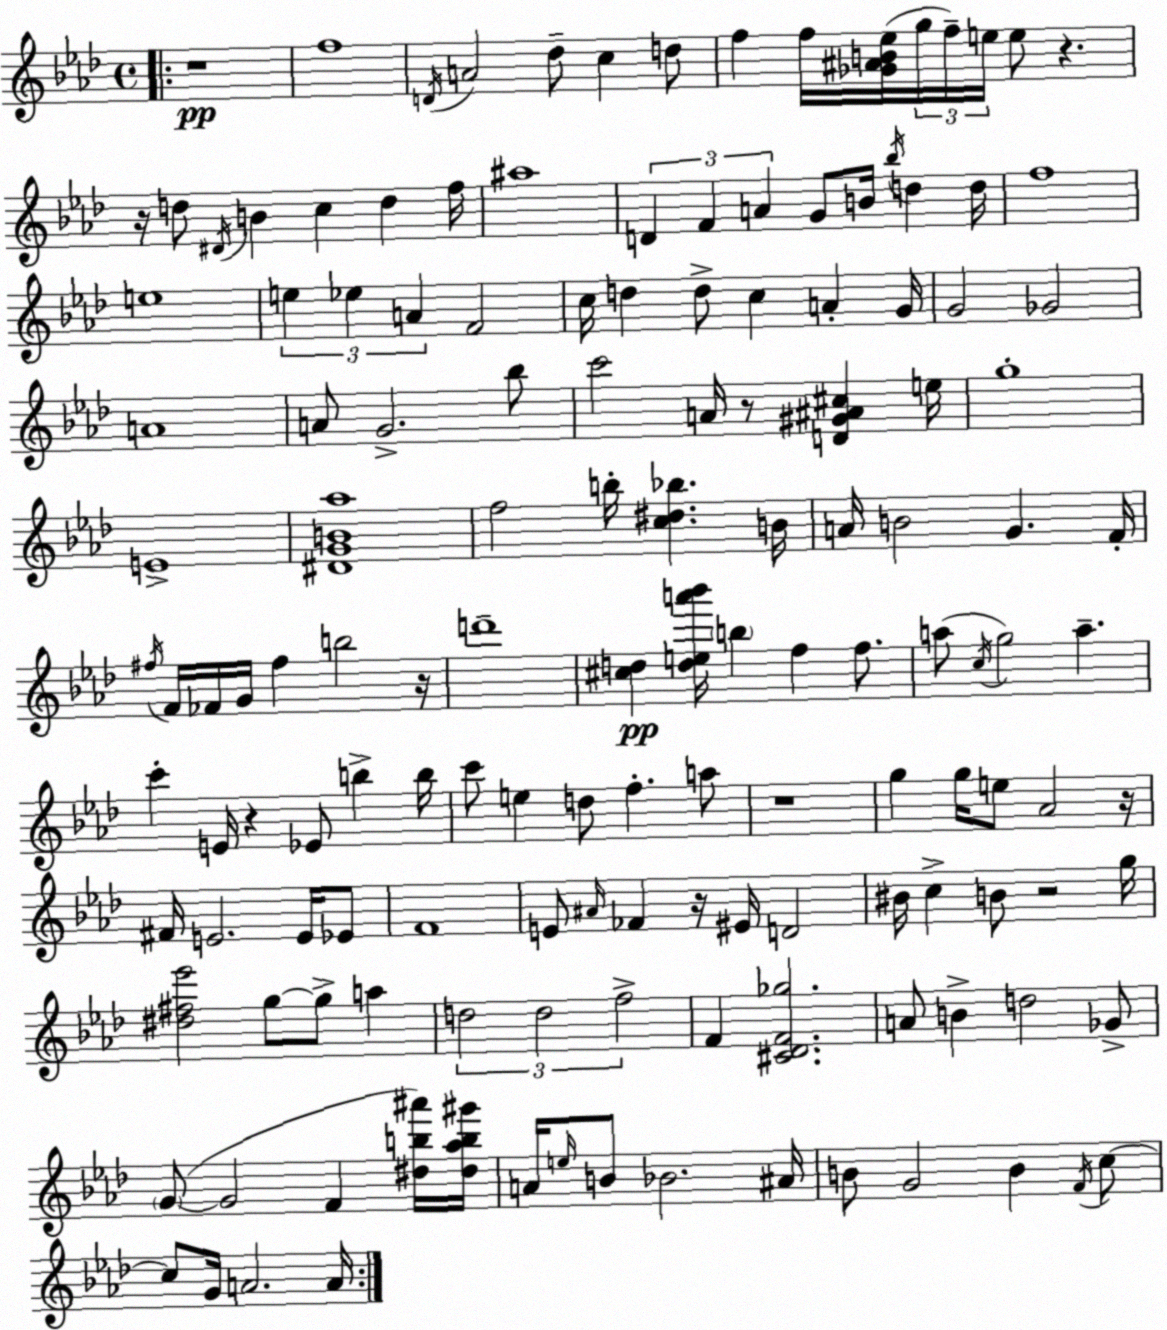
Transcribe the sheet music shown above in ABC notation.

X:1
T:
M:C
L:1/8
K:Fm
|: !pp!z8 | f8 | {/=D/2} =A4 !tenuto!_d c2 =d | f2 f/2 ([_G^A=Be]/2 (3=g/2 !tenuto!f/2) =e/2 =e z3 |
z/2 =d {/^D/2} =B2 c2 =d2 f/2 | ^a8 | (3=D2 F2 =A2 G =B/2 {/_b/2} =d2 =d/2 | f8 |
=e8 | (3=e2 _e2 =A2 F4 | c/2 =d2 !accent!=d c2 .=A2 G/2 | G4 _G4 |
=A8 | =A !accent!G6 b | c'4 =A/2 z [=D^G^A^c]2 =e/2 | .g8 |
!accent!=E8 | [^DG=Ba]8 | f4 .=b/2 [c^d_b]3 =B/2 | =A/2 =B4 G3 .F/2 |
{/^f/2} =F/2 _F/2 G/2 ^f2 =b4 z/2 | !tenuto!=d'8 | !pp![^c=d]2 [=d=e=a'b']/2 =b2 f2 f3/2 | (=a {/c/2} g4) !tenuto!=a3 |
.c'2 =E/2 z2 _E !accent!=b2 =b/2 | c' =e2 =d .f3 =a | z8 | g2 g/2 =e A4 z/2 |
^F/2 =E6 =E/2 _E | F8 | =E {^A/2} _F2 z/2 ^E/2 =D4 | ^B/2 !accent!c2 =B z4 g/2 |
[^d^fe']4 g- !accent!g =a2 | (3=d4 =d4 !accent!f4 | F2 [^CDF_g]6 | =A !accent!=B2 =d4 !accent!_G |
(G- G4 F2 [^d=b^a']/2) [^d_a=b^g']/2 | =A/2 {=e/2} =B _B6 ^A/2 | =B G4 =B2 {/F/2} c- | c G/2 =A6 =A/2 :|